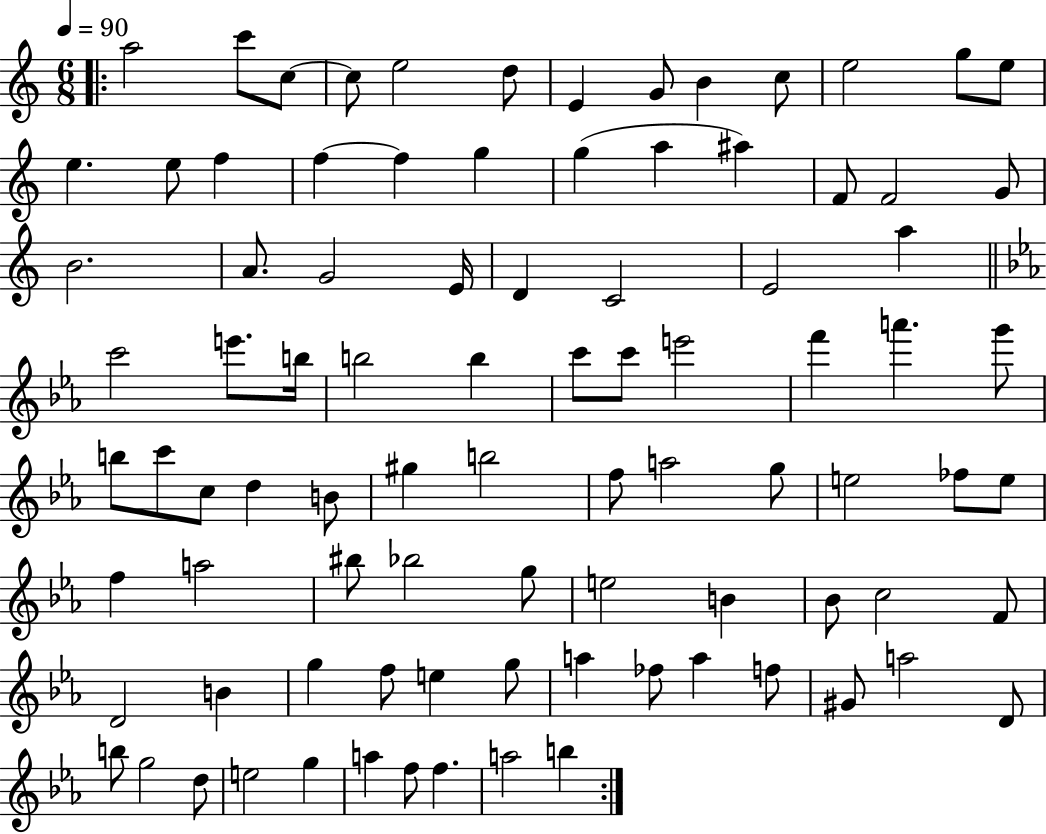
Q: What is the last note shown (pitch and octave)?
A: B5